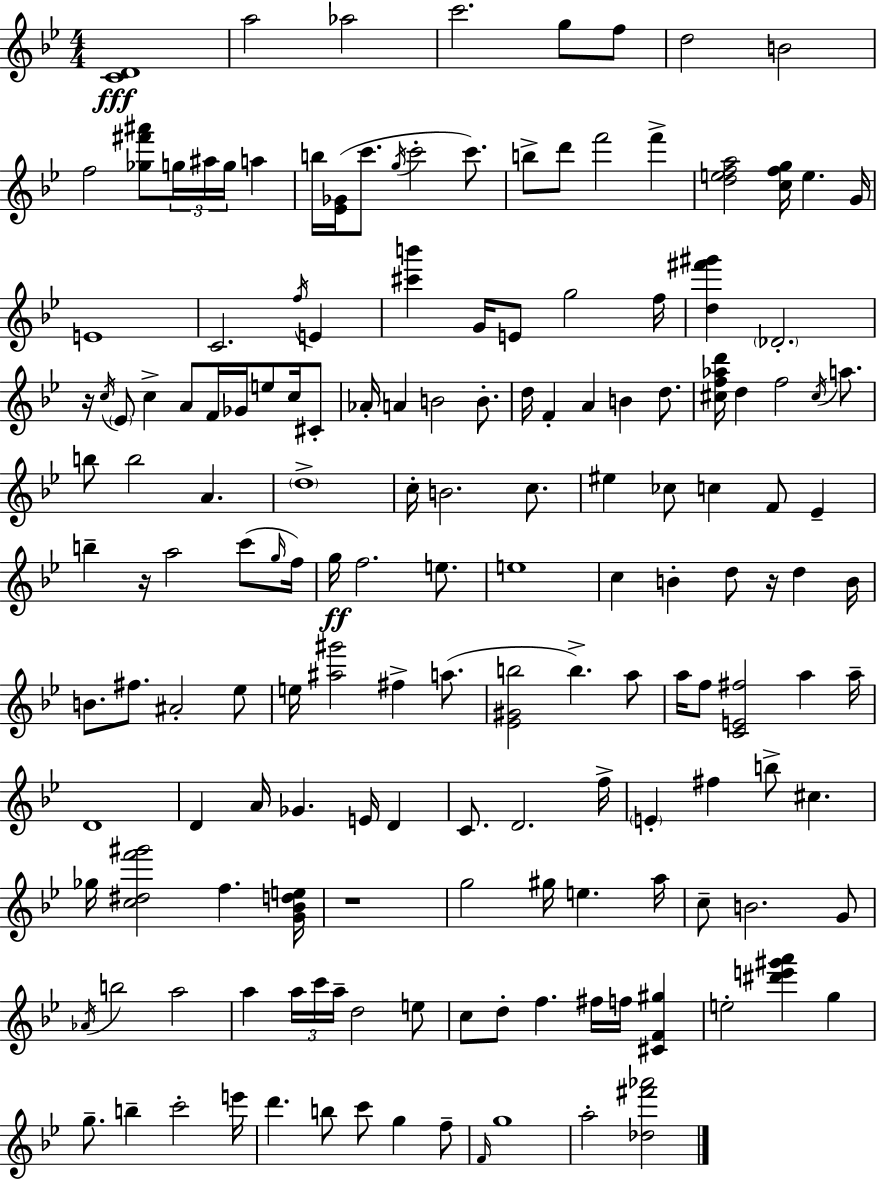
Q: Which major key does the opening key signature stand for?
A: Bb major